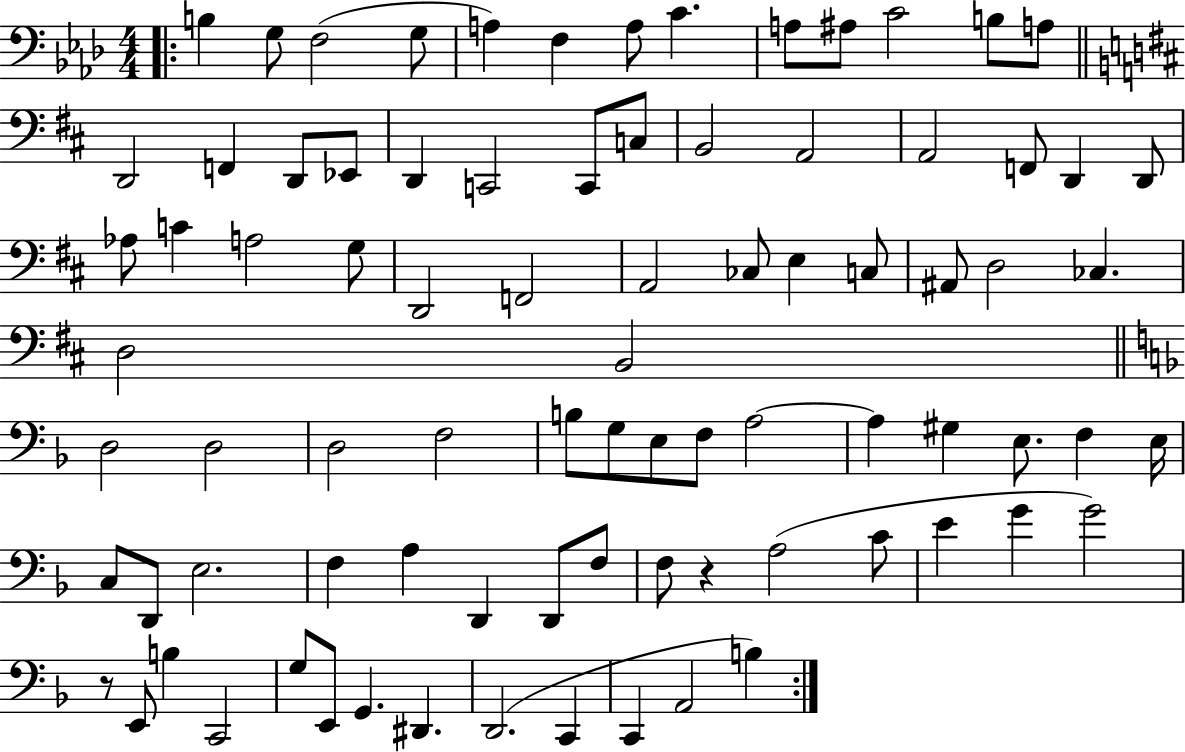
B3/q G3/e F3/h G3/e A3/q F3/q A3/e C4/q. A3/e A#3/e C4/h B3/e A3/e D2/h F2/q D2/e Eb2/e D2/q C2/h C2/e C3/e B2/h A2/h A2/h F2/e D2/q D2/e Ab3/e C4/q A3/h G3/e D2/h F2/h A2/h Cb3/e E3/q C3/e A#2/e D3/h Cb3/q. D3/h B2/h D3/h D3/h D3/h F3/h B3/e G3/e E3/e F3/e A3/h A3/q G#3/q E3/e. F3/q E3/s C3/e D2/e E3/h. F3/q A3/q D2/q D2/e F3/e F3/e R/q A3/h C4/e E4/q G4/q G4/h R/e E2/e B3/q C2/h G3/e E2/e G2/q. D#2/q. D2/h. C2/q C2/q A2/h B3/q